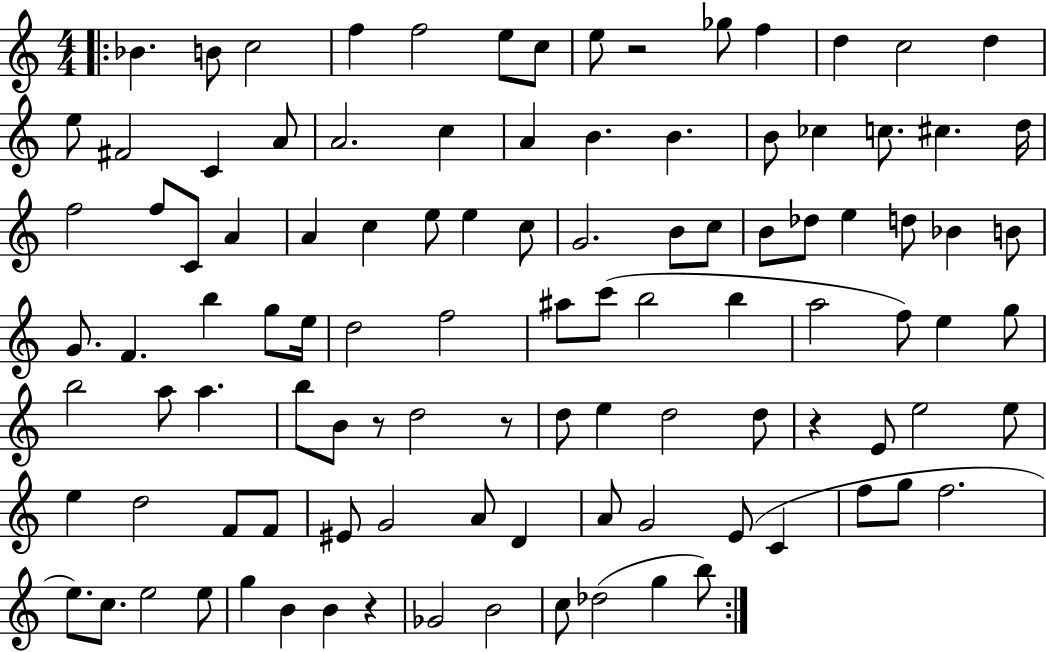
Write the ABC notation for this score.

X:1
T:
M:4/4
L:1/8
K:C
|: _B3 =B c4 | f2 f4 e c | e z4 _g f2 | d2 c4 d2 |
e ^F4 C2 A | A6 c2 | A2 B3 B3 | B _c2 =c3/2 ^c3 d/2 |
f4 f C A2 | A2 c2 e e2 c | G6 B c | B _d e2 =d _B2 =B |
G3/2 F3 b2 g e/2 | d4 f4 | ^a (c' b4 b2 | a4 f) e2 g |
b4 a a3 | b B z d4 z | d e2 d4 d | z2 E e4 e |
e2 d4 F F | ^E G4 A D2 | A G4 (E C2 | f g f6 |
e3/2) c3/2 e4 e | g2 B2 B2 z2 | _G4 B4 | c (_d4 g2 b) :|